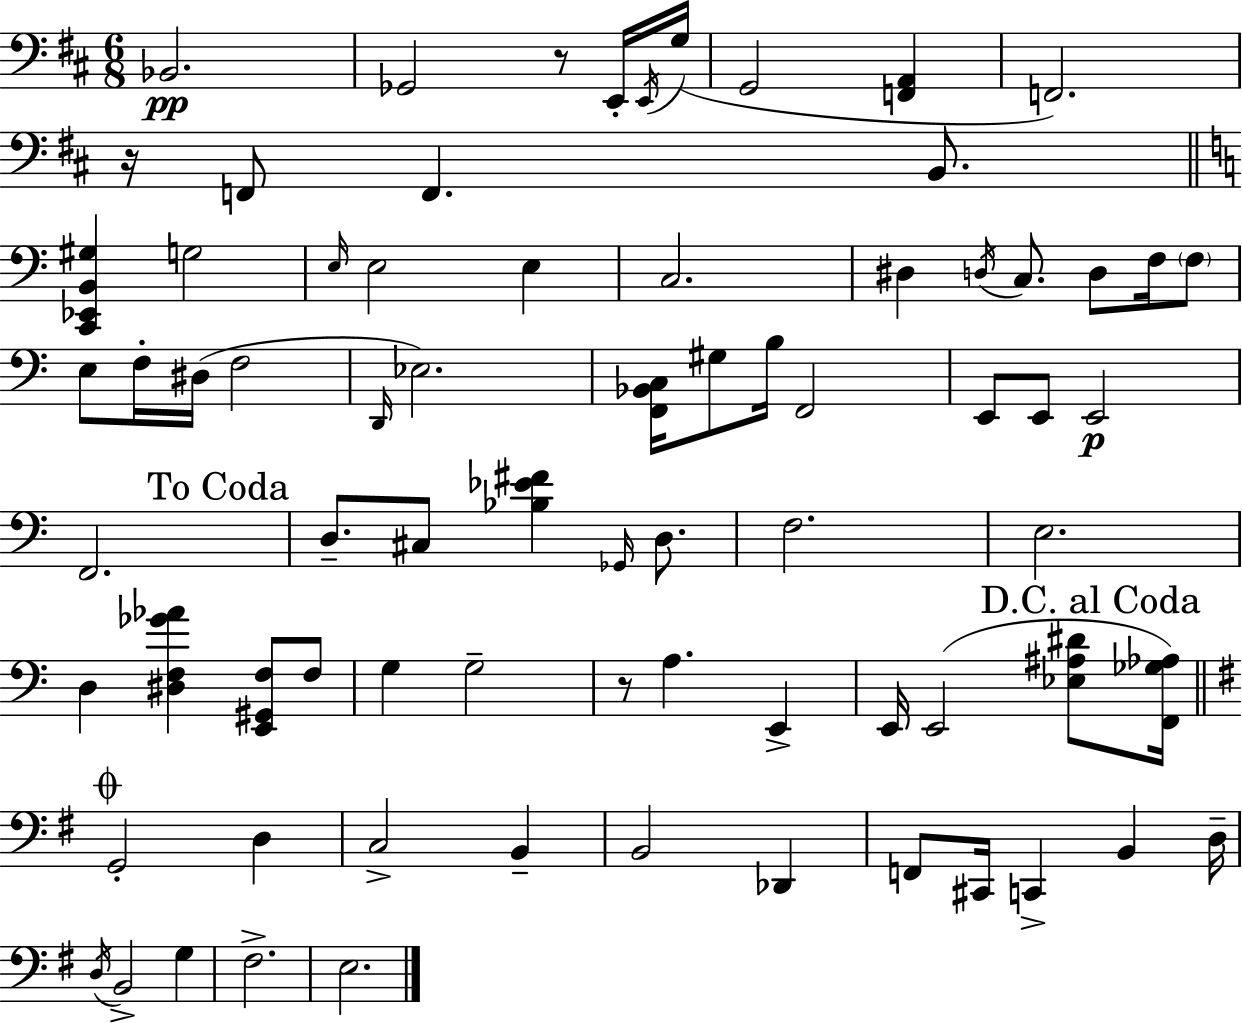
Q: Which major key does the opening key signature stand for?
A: D major